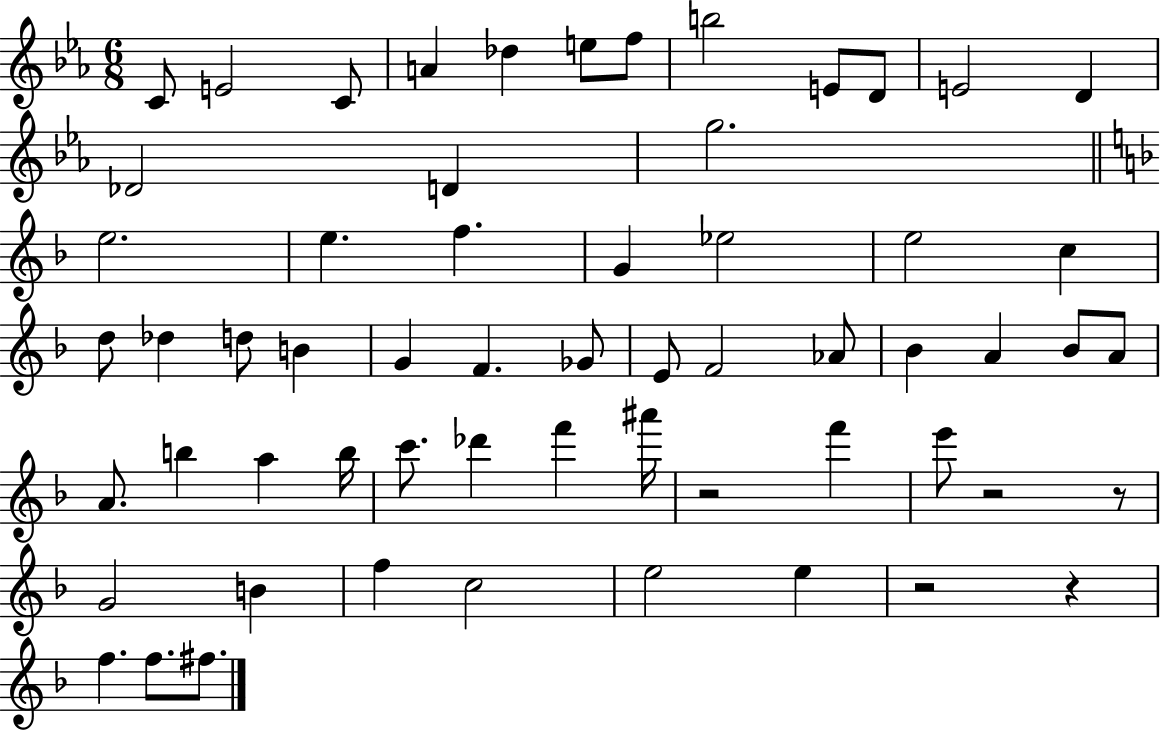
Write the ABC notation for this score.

X:1
T:
M:6/8
L:1/8
K:Eb
C =E4 C | =A2 _d2 =e f | =b4 =E D | =E4 D2 |
_D4 =D2 | g6 ||
K:F
e6 | e3 f3 | G2 _e4 | e4 c2 |
d _d2 =d =B2 | G2 F3 _G | E F4 _A | B2 A2 B A |
A3/2 =b2 a2 =b/2 | c'3/2 _d'2 f'2 ^a'/2 | z4 f'2 | e' z4 z |
G4 =B2 | f2 c4 | e4 e2 | z4 z2 |
f3 f3/2 ^f3/2 |]